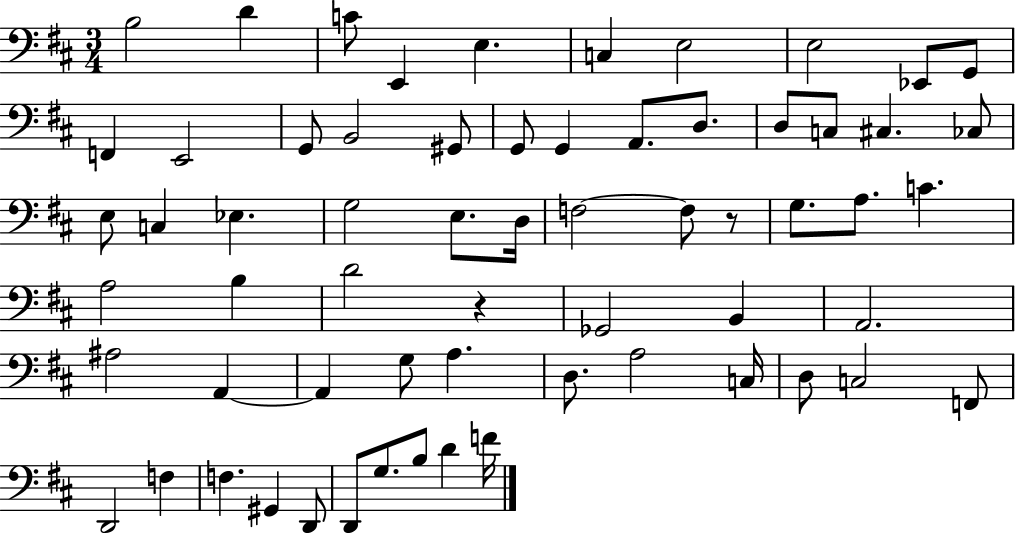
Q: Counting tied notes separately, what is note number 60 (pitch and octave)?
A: D4